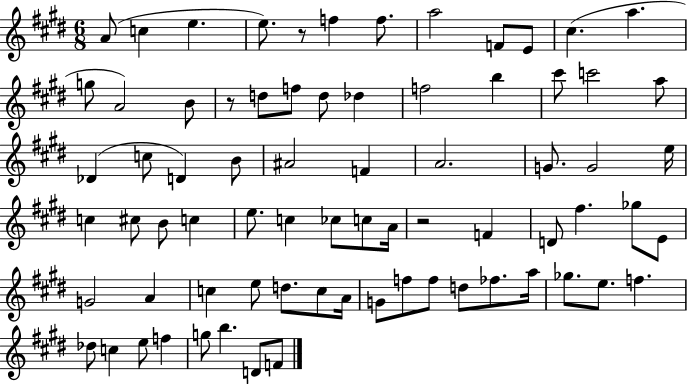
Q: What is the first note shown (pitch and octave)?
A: A4